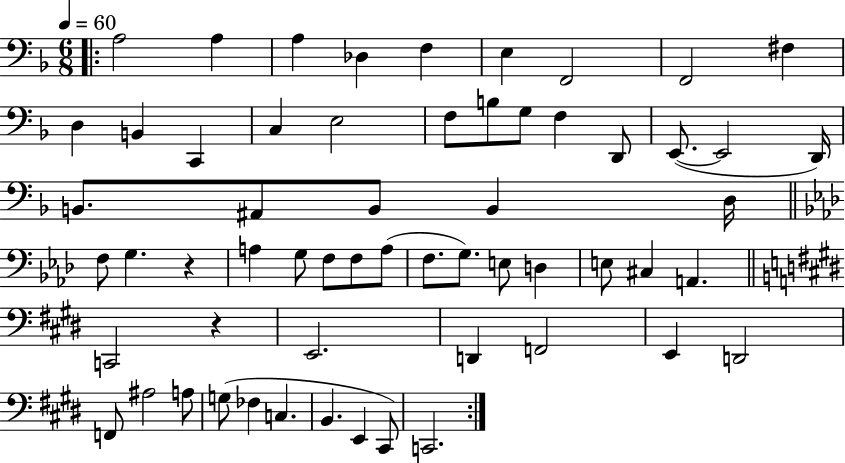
X:1
T:
M:6/8
L:1/8
Q:1/4=60
K:F clef=bass
|: A,4 A,2 | A,2 _D,2 F,2 | E,2 F,,4 | F,,4 ^F,2 |
D,2 =B,,2 C,,2 | C,2 E,4 | F, =B, G, F,2 D,, | (E,,3/2- E,,4 D,,/2) |
=B,,3/2 ^A,, =B,, =B,,2 D,/2 ||
K:Fm clef=bass
F, G,3 z2 | =A,2 G, F, F, (=A, | F,3/2 G,3/2) =E, =D,2 | =E, ^C,2 =A,,3 ||
K:E clef=bass
=C,,4 z2 | E,,6 | =D,,2 =F,,4 | E,,2 =D,,4 |
=F,, ^A,4 =A, | (=G, _F,2 =C,3 | B,,3 E,,2 C,,) | =C,,6 :|